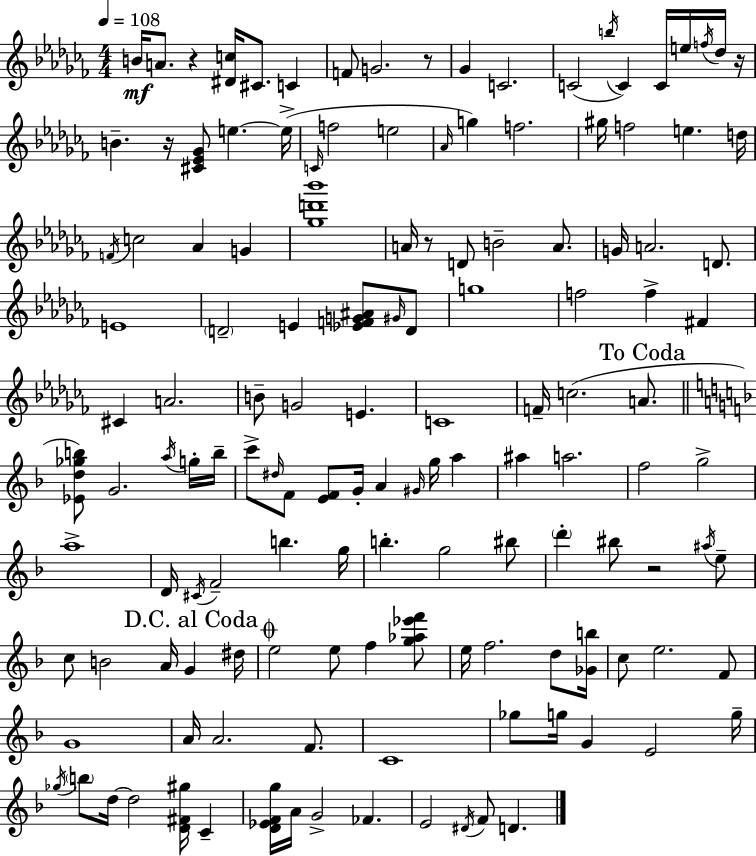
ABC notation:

X:1
T:
M:4/4
L:1/8
Q:1/4=108
K:Abm
!mf!=B/2 =A3/2 z2 [^D=c]/2 ^C3/2 =C2 | =F =G6 z | G2 =C6 | (=C4 {/=b/2} =C2) =C/2 =e/2 {/=f/2} d/2 z/2 |
!tenuto!=B3 z/2 [^CEG] =e3- (!accent!=e/2 | {=C/2} =f4 =e4 | {A/2} =g2) =f6 | ^g/2 =f4 =e3 =d/2 |
{/=F/2} =c4 A2 =G2 | [g=d'b']8 | =A/2 z =D !tenuto!=B4 =A3/2 | =G/2 =A6 =D3/2 |
=E8 | !tenuto!=D4 =E2 [_E=F=G^A] {^G/2} =D | =g8 | =f4 !accent!=f2 ^F2 |
^C2 =A6 | !tenuto!=B =G4 =E3 | =C8 | !tenuto!=F/2 (=c6 =A3/2 "^To Coda"||
K:Dm
[_Ed_g=b]) =G6 {/a/2} .=g/2 !tenuto!=b/2 | !accent!c' {^d/2} F [EF] .G/2 A2 {^G/2} =g/2 a2 | ^a2 =a6 | f4 !accent!g4 |
!accent!a8 | D/2 {/^C/2} !tenuto!F4 =b3 g/2 | .=b3 g4 ^b | .d'2 ^b z4 {/^a/2} !tenuto!e |
c =B4 A/2 G2 ^d/2 "^D.C. al Coda"| !coda!e4 e f2 [g_a_e'f'] | e/2 f6 d [_G=b]/2 | c e6 F |
G8 | A/2 A6 F3/2 | C8 | _g =g/2 =G2 E4 !tenuto!=g/2 |
{/_g/2} =b d/2- d4 [D^F^g]/2 !tenuto!C2 | [D_EFg]/2 A/2 !accent!G4 _F3 | E4 {/^D/2} F =D3 |]